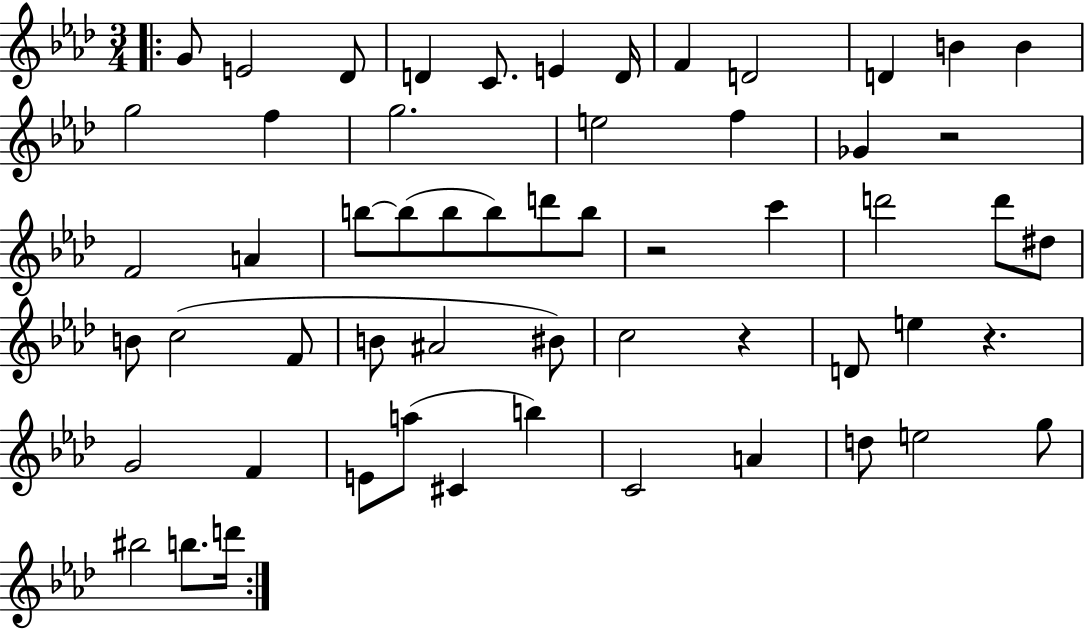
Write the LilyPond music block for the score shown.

{
  \clef treble
  \numericTimeSignature
  \time 3/4
  \key aes \major
  \repeat volta 2 { \bar ".|:" g'8 e'2 des'8 | d'4 c'8. e'4 d'16 | f'4 d'2 | d'4 b'4 b'4 | \break g''2 f''4 | g''2. | e''2 f''4 | ges'4 r2 | \break f'2 a'4 | b''8~ b''8( b''8 b''8) d'''8 b''8 | r2 c'''4 | d'''2 d'''8 dis''8 | \break b'8 c''2( f'8 | b'8 ais'2 bis'8) | c''2 r4 | d'8 e''4 r4. | \break g'2 f'4 | e'8 a''8( cis'4 b''4) | c'2 a'4 | d''8 e''2 g''8 | \break bis''2 b''8. d'''16 | }
}